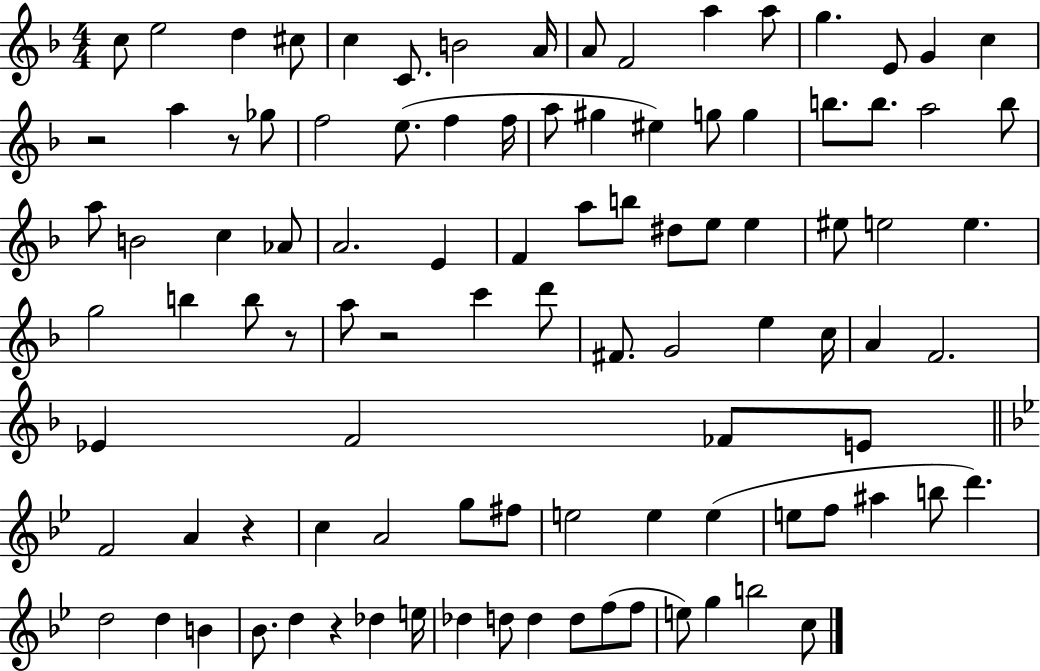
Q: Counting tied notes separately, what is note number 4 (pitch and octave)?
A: C#5